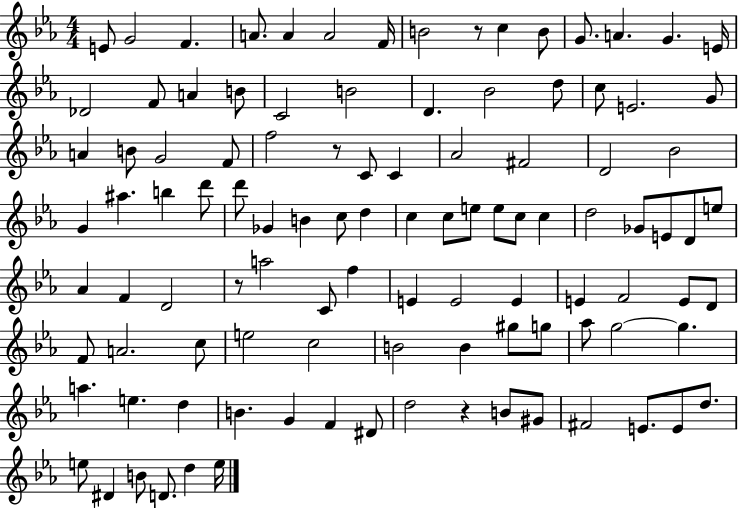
E4/e G4/h F4/q. A4/e. A4/q A4/h F4/s B4/h R/e C5/q B4/e G4/e. A4/q. G4/q. E4/s Db4/h F4/e A4/q B4/e C4/h B4/h D4/q. Bb4/h D5/e C5/e E4/h. G4/e A4/q B4/e G4/h F4/e F5/h R/e C4/e C4/q Ab4/h F#4/h D4/h Bb4/h G4/q A#5/q. B5/q D6/e D6/e Gb4/q B4/q C5/e D5/q C5/q C5/e E5/e E5/e C5/e C5/q D5/h Gb4/e E4/e D4/e E5/e Ab4/q F4/q D4/h R/e A5/h C4/e F5/q E4/q E4/h E4/q E4/q F4/h E4/e D4/e F4/e A4/h. C5/e E5/h C5/h B4/h B4/q G#5/e G5/e Ab5/e G5/h G5/q. A5/q. E5/q. D5/q B4/q. G4/q F4/q D#4/e D5/h R/q B4/e G#4/e F#4/h E4/e. E4/e D5/e. E5/e D#4/q B4/e D4/e. D5/q E5/s